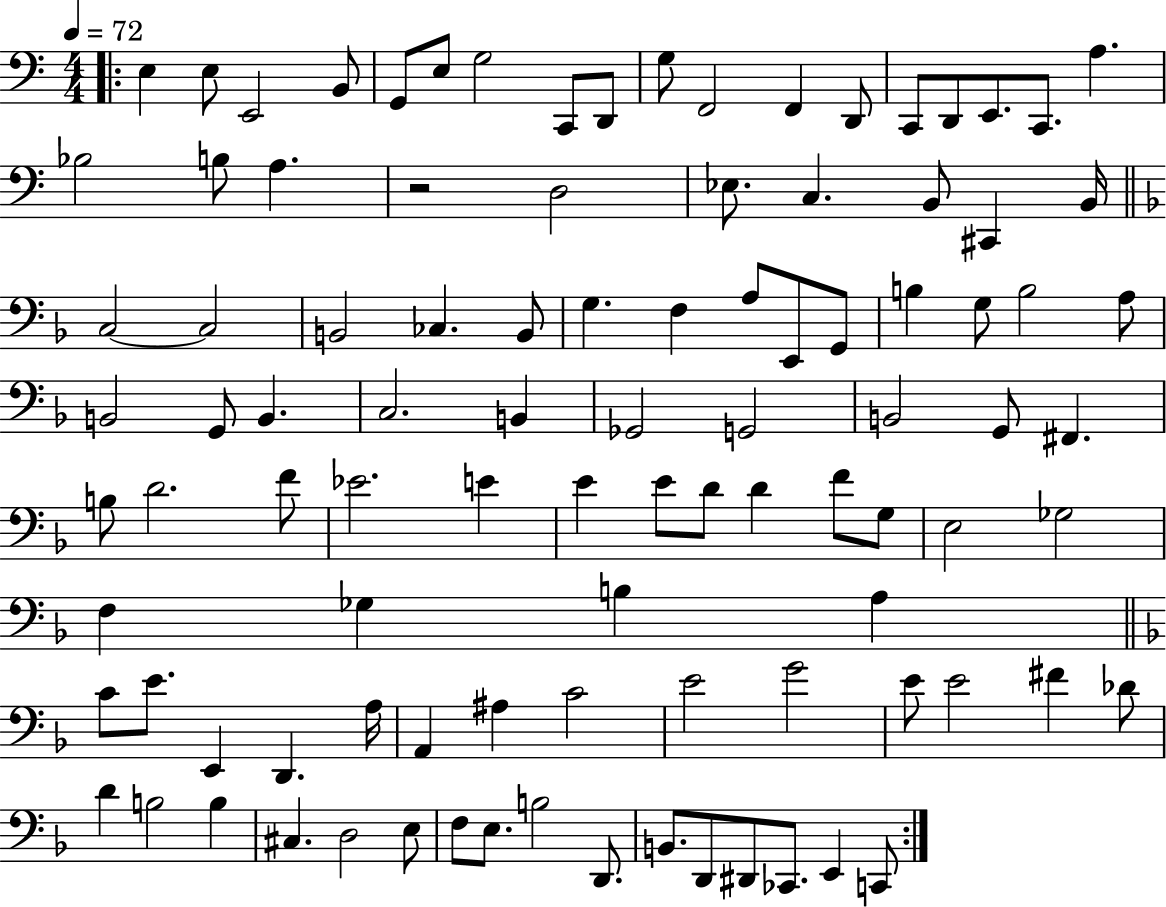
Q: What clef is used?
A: bass